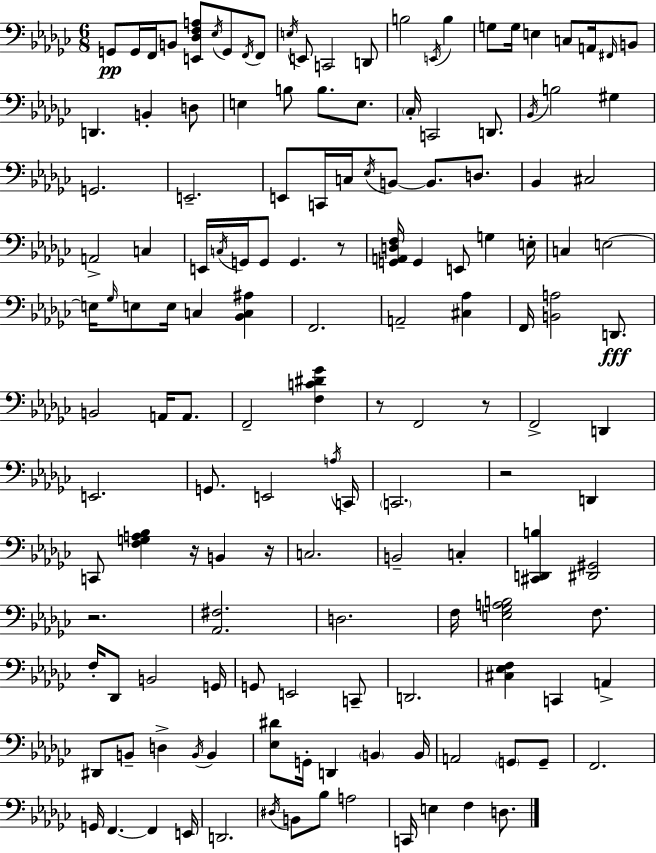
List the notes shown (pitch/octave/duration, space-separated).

G2/e G2/s F2/s B2/e [E2,Db3,F3,A3]/e {Eb3/s} G2/e {F2/s} F2/e {E3/s} E2/e C2/h D2/e B3/h {E2/s} B3/q G3/e G3/s E3/q C3/e A2/s {F#2/s} B2/e D2/q. B2/q D3/e E3/q B3/e B3/e. E3/e. Cb3/s C2/h D2/e. {Bb2/s} B3/h G#3/q G2/h. E2/h. E2/e C2/s C3/s {Eb3/s} B2/e B2/e. D3/e. Bb2/q C#3/h A2/h C3/q E2/s {C3/s} G2/s G2/e G2/q. R/e [G2,A2,D3,F3]/s G2/q E2/e G3/q E3/s C3/q E3/h E3/s {Gb3/s} E3/e E3/s C3/q [Bb2,C3,A#3]/q F2/h. A2/h [C#3,Ab3]/q F2/s [B2,A3]/h D2/e. B2/h A2/s A2/e. F2/h [F3,C4,D#4,Gb4]/q R/e F2/h R/e F2/h D2/q E2/h. G2/e. E2/h {A3/s} C2/s C2/h. R/h D2/q C2/e [F3,G3,A3,Bb3]/q R/s B2/q R/s C3/h. B2/h C3/q [C#2,D2,B3]/q [D#2,G#2]/h R/h. [Ab2,F#3]/h. D3/h. F3/s [E3,Gb3,A3,B3]/h F3/e. F3/s Db2/e B2/h G2/s G2/e E2/h C2/e D2/h. [C#3,Eb3,F3]/q C2/q A2/q D#2/e B2/e D3/q {B2/s} B2/q [Eb3,D#4]/e G2/s D2/q B2/q B2/s A2/h G2/e G2/e F2/h. G2/s F2/q. F2/q E2/s D2/h. {D#3/s} B2/e Bb3/e A3/h C2/s E3/q F3/q D3/e.